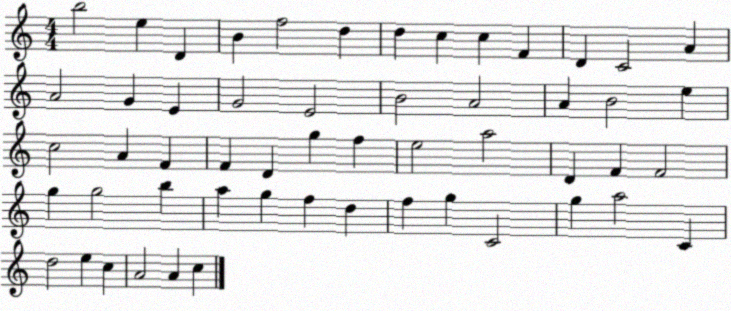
X:1
T:
M:4/4
L:1/8
K:C
b4 e2 D2 | B2 f4 d2 | d2 c2 c2 F2 | D2 C4 A2 |
A4 G2 E2 | G4 E4 | B4 A4 | A2 B4 e2 |
c4 A2 F2 | F2 D2 g2 f2 | e4 a4 | D2 F2 F4 |
g2 g4 b2 | a2 g2 f2 d2 | f2 g2 C4 | g2 a4 C2 |
d4 e2 c2 | A4 A2 c2 |]